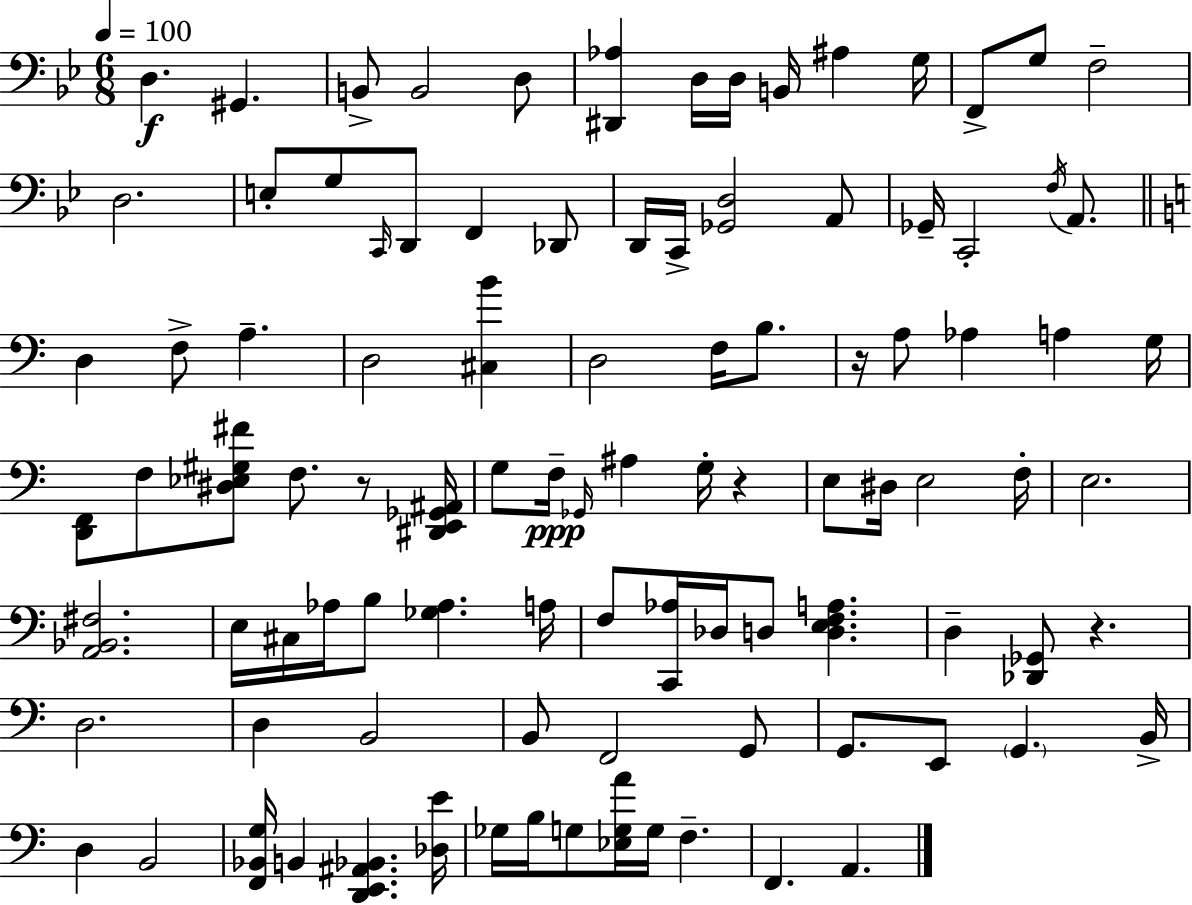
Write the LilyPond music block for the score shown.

{
  \clef bass
  \numericTimeSignature
  \time 6/8
  \key g \minor
  \tempo 4 = 100
  d4.\f gis,4. | b,8-> b,2 d8 | <dis, aes>4 d16 d16 b,16 ais4 g16 | f,8-> g8 f2-- | \break d2. | e8-. g8 \grace { c,16 } d,8 f,4 des,8 | d,16 c,16-> <ges, d>2 a,8 | ges,16-- c,2-. \acciaccatura { f16 } a,8. | \break \bar "||" \break \key a \minor d4 f8-> a4.-- | d2 <cis b'>4 | d2 f16 b8. | r16 a8 aes4 a4 g16 | \break <d, f,>8 f8 <dis ees gis fis'>8 f8. r8 <dis, e, ges, ais,>16 | g8 f16--\ppp \grace { ges,16 } ais4 g16-. r4 | e8 dis16 e2 f16-. | e2. | \break <a, bes, fis>2. | e16 cis16 aes16 b8 <ges aes>4. a16 | f8 <c, aes>16 des16 d8 <d e f a>4. | d4-- <des, ges,>8 r4. | \break d2. | d4 b,2 | b,8 f,2 g,8 | g,8. e,8 \parenthesize g,4. b,16-> | \break d4 b,2 | <f, bes, g>16 b,4 <d, e, ais, bes,>4. <des e'>16 | ges16 b16 g8 <ees g a'>16 g16 f4.-- | f,4. a,4. | \break \bar "|."
}